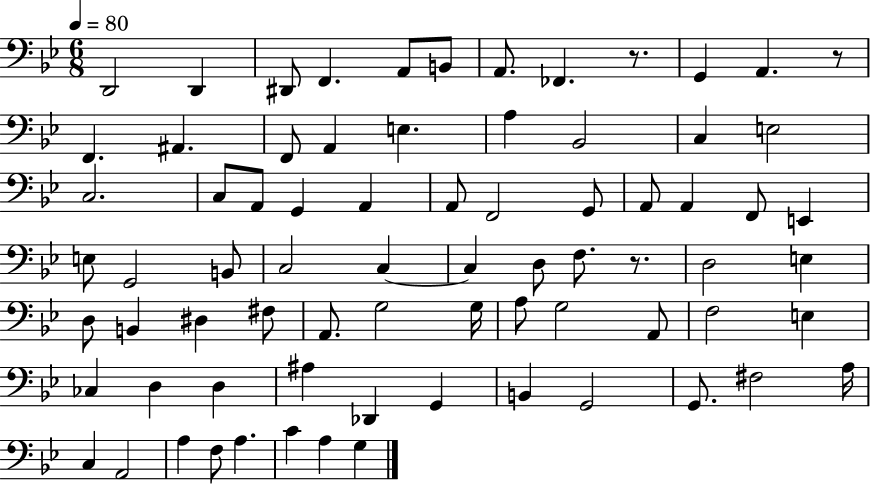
D2/h D2/q D#2/e F2/q. A2/e B2/e A2/e. Fb2/q. R/e. G2/q A2/q. R/e F2/q. A#2/q. F2/e A2/q E3/q. A3/q Bb2/h C3/q E3/h C3/h. C3/e A2/e G2/q A2/q A2/e F2/h G2/e A2/e A2/q F2/e E2/q E3/e G2/h B2/e C3/h C3/q C3/q D3/e F3/e. R/e. D3/h E3/q D3/e B2/q D#3/q F#3/e A2/e. G3/h G3/s A3/e G3/h A2/e F3/h E3/q Cb3/q D3/q D3/q A#3/q Db2/q G2/q B2/q G2/h G2/e. F#3/h A3/s C3/q A2/h A3/q F3/e A3/q. C4/q A3/q G3/q